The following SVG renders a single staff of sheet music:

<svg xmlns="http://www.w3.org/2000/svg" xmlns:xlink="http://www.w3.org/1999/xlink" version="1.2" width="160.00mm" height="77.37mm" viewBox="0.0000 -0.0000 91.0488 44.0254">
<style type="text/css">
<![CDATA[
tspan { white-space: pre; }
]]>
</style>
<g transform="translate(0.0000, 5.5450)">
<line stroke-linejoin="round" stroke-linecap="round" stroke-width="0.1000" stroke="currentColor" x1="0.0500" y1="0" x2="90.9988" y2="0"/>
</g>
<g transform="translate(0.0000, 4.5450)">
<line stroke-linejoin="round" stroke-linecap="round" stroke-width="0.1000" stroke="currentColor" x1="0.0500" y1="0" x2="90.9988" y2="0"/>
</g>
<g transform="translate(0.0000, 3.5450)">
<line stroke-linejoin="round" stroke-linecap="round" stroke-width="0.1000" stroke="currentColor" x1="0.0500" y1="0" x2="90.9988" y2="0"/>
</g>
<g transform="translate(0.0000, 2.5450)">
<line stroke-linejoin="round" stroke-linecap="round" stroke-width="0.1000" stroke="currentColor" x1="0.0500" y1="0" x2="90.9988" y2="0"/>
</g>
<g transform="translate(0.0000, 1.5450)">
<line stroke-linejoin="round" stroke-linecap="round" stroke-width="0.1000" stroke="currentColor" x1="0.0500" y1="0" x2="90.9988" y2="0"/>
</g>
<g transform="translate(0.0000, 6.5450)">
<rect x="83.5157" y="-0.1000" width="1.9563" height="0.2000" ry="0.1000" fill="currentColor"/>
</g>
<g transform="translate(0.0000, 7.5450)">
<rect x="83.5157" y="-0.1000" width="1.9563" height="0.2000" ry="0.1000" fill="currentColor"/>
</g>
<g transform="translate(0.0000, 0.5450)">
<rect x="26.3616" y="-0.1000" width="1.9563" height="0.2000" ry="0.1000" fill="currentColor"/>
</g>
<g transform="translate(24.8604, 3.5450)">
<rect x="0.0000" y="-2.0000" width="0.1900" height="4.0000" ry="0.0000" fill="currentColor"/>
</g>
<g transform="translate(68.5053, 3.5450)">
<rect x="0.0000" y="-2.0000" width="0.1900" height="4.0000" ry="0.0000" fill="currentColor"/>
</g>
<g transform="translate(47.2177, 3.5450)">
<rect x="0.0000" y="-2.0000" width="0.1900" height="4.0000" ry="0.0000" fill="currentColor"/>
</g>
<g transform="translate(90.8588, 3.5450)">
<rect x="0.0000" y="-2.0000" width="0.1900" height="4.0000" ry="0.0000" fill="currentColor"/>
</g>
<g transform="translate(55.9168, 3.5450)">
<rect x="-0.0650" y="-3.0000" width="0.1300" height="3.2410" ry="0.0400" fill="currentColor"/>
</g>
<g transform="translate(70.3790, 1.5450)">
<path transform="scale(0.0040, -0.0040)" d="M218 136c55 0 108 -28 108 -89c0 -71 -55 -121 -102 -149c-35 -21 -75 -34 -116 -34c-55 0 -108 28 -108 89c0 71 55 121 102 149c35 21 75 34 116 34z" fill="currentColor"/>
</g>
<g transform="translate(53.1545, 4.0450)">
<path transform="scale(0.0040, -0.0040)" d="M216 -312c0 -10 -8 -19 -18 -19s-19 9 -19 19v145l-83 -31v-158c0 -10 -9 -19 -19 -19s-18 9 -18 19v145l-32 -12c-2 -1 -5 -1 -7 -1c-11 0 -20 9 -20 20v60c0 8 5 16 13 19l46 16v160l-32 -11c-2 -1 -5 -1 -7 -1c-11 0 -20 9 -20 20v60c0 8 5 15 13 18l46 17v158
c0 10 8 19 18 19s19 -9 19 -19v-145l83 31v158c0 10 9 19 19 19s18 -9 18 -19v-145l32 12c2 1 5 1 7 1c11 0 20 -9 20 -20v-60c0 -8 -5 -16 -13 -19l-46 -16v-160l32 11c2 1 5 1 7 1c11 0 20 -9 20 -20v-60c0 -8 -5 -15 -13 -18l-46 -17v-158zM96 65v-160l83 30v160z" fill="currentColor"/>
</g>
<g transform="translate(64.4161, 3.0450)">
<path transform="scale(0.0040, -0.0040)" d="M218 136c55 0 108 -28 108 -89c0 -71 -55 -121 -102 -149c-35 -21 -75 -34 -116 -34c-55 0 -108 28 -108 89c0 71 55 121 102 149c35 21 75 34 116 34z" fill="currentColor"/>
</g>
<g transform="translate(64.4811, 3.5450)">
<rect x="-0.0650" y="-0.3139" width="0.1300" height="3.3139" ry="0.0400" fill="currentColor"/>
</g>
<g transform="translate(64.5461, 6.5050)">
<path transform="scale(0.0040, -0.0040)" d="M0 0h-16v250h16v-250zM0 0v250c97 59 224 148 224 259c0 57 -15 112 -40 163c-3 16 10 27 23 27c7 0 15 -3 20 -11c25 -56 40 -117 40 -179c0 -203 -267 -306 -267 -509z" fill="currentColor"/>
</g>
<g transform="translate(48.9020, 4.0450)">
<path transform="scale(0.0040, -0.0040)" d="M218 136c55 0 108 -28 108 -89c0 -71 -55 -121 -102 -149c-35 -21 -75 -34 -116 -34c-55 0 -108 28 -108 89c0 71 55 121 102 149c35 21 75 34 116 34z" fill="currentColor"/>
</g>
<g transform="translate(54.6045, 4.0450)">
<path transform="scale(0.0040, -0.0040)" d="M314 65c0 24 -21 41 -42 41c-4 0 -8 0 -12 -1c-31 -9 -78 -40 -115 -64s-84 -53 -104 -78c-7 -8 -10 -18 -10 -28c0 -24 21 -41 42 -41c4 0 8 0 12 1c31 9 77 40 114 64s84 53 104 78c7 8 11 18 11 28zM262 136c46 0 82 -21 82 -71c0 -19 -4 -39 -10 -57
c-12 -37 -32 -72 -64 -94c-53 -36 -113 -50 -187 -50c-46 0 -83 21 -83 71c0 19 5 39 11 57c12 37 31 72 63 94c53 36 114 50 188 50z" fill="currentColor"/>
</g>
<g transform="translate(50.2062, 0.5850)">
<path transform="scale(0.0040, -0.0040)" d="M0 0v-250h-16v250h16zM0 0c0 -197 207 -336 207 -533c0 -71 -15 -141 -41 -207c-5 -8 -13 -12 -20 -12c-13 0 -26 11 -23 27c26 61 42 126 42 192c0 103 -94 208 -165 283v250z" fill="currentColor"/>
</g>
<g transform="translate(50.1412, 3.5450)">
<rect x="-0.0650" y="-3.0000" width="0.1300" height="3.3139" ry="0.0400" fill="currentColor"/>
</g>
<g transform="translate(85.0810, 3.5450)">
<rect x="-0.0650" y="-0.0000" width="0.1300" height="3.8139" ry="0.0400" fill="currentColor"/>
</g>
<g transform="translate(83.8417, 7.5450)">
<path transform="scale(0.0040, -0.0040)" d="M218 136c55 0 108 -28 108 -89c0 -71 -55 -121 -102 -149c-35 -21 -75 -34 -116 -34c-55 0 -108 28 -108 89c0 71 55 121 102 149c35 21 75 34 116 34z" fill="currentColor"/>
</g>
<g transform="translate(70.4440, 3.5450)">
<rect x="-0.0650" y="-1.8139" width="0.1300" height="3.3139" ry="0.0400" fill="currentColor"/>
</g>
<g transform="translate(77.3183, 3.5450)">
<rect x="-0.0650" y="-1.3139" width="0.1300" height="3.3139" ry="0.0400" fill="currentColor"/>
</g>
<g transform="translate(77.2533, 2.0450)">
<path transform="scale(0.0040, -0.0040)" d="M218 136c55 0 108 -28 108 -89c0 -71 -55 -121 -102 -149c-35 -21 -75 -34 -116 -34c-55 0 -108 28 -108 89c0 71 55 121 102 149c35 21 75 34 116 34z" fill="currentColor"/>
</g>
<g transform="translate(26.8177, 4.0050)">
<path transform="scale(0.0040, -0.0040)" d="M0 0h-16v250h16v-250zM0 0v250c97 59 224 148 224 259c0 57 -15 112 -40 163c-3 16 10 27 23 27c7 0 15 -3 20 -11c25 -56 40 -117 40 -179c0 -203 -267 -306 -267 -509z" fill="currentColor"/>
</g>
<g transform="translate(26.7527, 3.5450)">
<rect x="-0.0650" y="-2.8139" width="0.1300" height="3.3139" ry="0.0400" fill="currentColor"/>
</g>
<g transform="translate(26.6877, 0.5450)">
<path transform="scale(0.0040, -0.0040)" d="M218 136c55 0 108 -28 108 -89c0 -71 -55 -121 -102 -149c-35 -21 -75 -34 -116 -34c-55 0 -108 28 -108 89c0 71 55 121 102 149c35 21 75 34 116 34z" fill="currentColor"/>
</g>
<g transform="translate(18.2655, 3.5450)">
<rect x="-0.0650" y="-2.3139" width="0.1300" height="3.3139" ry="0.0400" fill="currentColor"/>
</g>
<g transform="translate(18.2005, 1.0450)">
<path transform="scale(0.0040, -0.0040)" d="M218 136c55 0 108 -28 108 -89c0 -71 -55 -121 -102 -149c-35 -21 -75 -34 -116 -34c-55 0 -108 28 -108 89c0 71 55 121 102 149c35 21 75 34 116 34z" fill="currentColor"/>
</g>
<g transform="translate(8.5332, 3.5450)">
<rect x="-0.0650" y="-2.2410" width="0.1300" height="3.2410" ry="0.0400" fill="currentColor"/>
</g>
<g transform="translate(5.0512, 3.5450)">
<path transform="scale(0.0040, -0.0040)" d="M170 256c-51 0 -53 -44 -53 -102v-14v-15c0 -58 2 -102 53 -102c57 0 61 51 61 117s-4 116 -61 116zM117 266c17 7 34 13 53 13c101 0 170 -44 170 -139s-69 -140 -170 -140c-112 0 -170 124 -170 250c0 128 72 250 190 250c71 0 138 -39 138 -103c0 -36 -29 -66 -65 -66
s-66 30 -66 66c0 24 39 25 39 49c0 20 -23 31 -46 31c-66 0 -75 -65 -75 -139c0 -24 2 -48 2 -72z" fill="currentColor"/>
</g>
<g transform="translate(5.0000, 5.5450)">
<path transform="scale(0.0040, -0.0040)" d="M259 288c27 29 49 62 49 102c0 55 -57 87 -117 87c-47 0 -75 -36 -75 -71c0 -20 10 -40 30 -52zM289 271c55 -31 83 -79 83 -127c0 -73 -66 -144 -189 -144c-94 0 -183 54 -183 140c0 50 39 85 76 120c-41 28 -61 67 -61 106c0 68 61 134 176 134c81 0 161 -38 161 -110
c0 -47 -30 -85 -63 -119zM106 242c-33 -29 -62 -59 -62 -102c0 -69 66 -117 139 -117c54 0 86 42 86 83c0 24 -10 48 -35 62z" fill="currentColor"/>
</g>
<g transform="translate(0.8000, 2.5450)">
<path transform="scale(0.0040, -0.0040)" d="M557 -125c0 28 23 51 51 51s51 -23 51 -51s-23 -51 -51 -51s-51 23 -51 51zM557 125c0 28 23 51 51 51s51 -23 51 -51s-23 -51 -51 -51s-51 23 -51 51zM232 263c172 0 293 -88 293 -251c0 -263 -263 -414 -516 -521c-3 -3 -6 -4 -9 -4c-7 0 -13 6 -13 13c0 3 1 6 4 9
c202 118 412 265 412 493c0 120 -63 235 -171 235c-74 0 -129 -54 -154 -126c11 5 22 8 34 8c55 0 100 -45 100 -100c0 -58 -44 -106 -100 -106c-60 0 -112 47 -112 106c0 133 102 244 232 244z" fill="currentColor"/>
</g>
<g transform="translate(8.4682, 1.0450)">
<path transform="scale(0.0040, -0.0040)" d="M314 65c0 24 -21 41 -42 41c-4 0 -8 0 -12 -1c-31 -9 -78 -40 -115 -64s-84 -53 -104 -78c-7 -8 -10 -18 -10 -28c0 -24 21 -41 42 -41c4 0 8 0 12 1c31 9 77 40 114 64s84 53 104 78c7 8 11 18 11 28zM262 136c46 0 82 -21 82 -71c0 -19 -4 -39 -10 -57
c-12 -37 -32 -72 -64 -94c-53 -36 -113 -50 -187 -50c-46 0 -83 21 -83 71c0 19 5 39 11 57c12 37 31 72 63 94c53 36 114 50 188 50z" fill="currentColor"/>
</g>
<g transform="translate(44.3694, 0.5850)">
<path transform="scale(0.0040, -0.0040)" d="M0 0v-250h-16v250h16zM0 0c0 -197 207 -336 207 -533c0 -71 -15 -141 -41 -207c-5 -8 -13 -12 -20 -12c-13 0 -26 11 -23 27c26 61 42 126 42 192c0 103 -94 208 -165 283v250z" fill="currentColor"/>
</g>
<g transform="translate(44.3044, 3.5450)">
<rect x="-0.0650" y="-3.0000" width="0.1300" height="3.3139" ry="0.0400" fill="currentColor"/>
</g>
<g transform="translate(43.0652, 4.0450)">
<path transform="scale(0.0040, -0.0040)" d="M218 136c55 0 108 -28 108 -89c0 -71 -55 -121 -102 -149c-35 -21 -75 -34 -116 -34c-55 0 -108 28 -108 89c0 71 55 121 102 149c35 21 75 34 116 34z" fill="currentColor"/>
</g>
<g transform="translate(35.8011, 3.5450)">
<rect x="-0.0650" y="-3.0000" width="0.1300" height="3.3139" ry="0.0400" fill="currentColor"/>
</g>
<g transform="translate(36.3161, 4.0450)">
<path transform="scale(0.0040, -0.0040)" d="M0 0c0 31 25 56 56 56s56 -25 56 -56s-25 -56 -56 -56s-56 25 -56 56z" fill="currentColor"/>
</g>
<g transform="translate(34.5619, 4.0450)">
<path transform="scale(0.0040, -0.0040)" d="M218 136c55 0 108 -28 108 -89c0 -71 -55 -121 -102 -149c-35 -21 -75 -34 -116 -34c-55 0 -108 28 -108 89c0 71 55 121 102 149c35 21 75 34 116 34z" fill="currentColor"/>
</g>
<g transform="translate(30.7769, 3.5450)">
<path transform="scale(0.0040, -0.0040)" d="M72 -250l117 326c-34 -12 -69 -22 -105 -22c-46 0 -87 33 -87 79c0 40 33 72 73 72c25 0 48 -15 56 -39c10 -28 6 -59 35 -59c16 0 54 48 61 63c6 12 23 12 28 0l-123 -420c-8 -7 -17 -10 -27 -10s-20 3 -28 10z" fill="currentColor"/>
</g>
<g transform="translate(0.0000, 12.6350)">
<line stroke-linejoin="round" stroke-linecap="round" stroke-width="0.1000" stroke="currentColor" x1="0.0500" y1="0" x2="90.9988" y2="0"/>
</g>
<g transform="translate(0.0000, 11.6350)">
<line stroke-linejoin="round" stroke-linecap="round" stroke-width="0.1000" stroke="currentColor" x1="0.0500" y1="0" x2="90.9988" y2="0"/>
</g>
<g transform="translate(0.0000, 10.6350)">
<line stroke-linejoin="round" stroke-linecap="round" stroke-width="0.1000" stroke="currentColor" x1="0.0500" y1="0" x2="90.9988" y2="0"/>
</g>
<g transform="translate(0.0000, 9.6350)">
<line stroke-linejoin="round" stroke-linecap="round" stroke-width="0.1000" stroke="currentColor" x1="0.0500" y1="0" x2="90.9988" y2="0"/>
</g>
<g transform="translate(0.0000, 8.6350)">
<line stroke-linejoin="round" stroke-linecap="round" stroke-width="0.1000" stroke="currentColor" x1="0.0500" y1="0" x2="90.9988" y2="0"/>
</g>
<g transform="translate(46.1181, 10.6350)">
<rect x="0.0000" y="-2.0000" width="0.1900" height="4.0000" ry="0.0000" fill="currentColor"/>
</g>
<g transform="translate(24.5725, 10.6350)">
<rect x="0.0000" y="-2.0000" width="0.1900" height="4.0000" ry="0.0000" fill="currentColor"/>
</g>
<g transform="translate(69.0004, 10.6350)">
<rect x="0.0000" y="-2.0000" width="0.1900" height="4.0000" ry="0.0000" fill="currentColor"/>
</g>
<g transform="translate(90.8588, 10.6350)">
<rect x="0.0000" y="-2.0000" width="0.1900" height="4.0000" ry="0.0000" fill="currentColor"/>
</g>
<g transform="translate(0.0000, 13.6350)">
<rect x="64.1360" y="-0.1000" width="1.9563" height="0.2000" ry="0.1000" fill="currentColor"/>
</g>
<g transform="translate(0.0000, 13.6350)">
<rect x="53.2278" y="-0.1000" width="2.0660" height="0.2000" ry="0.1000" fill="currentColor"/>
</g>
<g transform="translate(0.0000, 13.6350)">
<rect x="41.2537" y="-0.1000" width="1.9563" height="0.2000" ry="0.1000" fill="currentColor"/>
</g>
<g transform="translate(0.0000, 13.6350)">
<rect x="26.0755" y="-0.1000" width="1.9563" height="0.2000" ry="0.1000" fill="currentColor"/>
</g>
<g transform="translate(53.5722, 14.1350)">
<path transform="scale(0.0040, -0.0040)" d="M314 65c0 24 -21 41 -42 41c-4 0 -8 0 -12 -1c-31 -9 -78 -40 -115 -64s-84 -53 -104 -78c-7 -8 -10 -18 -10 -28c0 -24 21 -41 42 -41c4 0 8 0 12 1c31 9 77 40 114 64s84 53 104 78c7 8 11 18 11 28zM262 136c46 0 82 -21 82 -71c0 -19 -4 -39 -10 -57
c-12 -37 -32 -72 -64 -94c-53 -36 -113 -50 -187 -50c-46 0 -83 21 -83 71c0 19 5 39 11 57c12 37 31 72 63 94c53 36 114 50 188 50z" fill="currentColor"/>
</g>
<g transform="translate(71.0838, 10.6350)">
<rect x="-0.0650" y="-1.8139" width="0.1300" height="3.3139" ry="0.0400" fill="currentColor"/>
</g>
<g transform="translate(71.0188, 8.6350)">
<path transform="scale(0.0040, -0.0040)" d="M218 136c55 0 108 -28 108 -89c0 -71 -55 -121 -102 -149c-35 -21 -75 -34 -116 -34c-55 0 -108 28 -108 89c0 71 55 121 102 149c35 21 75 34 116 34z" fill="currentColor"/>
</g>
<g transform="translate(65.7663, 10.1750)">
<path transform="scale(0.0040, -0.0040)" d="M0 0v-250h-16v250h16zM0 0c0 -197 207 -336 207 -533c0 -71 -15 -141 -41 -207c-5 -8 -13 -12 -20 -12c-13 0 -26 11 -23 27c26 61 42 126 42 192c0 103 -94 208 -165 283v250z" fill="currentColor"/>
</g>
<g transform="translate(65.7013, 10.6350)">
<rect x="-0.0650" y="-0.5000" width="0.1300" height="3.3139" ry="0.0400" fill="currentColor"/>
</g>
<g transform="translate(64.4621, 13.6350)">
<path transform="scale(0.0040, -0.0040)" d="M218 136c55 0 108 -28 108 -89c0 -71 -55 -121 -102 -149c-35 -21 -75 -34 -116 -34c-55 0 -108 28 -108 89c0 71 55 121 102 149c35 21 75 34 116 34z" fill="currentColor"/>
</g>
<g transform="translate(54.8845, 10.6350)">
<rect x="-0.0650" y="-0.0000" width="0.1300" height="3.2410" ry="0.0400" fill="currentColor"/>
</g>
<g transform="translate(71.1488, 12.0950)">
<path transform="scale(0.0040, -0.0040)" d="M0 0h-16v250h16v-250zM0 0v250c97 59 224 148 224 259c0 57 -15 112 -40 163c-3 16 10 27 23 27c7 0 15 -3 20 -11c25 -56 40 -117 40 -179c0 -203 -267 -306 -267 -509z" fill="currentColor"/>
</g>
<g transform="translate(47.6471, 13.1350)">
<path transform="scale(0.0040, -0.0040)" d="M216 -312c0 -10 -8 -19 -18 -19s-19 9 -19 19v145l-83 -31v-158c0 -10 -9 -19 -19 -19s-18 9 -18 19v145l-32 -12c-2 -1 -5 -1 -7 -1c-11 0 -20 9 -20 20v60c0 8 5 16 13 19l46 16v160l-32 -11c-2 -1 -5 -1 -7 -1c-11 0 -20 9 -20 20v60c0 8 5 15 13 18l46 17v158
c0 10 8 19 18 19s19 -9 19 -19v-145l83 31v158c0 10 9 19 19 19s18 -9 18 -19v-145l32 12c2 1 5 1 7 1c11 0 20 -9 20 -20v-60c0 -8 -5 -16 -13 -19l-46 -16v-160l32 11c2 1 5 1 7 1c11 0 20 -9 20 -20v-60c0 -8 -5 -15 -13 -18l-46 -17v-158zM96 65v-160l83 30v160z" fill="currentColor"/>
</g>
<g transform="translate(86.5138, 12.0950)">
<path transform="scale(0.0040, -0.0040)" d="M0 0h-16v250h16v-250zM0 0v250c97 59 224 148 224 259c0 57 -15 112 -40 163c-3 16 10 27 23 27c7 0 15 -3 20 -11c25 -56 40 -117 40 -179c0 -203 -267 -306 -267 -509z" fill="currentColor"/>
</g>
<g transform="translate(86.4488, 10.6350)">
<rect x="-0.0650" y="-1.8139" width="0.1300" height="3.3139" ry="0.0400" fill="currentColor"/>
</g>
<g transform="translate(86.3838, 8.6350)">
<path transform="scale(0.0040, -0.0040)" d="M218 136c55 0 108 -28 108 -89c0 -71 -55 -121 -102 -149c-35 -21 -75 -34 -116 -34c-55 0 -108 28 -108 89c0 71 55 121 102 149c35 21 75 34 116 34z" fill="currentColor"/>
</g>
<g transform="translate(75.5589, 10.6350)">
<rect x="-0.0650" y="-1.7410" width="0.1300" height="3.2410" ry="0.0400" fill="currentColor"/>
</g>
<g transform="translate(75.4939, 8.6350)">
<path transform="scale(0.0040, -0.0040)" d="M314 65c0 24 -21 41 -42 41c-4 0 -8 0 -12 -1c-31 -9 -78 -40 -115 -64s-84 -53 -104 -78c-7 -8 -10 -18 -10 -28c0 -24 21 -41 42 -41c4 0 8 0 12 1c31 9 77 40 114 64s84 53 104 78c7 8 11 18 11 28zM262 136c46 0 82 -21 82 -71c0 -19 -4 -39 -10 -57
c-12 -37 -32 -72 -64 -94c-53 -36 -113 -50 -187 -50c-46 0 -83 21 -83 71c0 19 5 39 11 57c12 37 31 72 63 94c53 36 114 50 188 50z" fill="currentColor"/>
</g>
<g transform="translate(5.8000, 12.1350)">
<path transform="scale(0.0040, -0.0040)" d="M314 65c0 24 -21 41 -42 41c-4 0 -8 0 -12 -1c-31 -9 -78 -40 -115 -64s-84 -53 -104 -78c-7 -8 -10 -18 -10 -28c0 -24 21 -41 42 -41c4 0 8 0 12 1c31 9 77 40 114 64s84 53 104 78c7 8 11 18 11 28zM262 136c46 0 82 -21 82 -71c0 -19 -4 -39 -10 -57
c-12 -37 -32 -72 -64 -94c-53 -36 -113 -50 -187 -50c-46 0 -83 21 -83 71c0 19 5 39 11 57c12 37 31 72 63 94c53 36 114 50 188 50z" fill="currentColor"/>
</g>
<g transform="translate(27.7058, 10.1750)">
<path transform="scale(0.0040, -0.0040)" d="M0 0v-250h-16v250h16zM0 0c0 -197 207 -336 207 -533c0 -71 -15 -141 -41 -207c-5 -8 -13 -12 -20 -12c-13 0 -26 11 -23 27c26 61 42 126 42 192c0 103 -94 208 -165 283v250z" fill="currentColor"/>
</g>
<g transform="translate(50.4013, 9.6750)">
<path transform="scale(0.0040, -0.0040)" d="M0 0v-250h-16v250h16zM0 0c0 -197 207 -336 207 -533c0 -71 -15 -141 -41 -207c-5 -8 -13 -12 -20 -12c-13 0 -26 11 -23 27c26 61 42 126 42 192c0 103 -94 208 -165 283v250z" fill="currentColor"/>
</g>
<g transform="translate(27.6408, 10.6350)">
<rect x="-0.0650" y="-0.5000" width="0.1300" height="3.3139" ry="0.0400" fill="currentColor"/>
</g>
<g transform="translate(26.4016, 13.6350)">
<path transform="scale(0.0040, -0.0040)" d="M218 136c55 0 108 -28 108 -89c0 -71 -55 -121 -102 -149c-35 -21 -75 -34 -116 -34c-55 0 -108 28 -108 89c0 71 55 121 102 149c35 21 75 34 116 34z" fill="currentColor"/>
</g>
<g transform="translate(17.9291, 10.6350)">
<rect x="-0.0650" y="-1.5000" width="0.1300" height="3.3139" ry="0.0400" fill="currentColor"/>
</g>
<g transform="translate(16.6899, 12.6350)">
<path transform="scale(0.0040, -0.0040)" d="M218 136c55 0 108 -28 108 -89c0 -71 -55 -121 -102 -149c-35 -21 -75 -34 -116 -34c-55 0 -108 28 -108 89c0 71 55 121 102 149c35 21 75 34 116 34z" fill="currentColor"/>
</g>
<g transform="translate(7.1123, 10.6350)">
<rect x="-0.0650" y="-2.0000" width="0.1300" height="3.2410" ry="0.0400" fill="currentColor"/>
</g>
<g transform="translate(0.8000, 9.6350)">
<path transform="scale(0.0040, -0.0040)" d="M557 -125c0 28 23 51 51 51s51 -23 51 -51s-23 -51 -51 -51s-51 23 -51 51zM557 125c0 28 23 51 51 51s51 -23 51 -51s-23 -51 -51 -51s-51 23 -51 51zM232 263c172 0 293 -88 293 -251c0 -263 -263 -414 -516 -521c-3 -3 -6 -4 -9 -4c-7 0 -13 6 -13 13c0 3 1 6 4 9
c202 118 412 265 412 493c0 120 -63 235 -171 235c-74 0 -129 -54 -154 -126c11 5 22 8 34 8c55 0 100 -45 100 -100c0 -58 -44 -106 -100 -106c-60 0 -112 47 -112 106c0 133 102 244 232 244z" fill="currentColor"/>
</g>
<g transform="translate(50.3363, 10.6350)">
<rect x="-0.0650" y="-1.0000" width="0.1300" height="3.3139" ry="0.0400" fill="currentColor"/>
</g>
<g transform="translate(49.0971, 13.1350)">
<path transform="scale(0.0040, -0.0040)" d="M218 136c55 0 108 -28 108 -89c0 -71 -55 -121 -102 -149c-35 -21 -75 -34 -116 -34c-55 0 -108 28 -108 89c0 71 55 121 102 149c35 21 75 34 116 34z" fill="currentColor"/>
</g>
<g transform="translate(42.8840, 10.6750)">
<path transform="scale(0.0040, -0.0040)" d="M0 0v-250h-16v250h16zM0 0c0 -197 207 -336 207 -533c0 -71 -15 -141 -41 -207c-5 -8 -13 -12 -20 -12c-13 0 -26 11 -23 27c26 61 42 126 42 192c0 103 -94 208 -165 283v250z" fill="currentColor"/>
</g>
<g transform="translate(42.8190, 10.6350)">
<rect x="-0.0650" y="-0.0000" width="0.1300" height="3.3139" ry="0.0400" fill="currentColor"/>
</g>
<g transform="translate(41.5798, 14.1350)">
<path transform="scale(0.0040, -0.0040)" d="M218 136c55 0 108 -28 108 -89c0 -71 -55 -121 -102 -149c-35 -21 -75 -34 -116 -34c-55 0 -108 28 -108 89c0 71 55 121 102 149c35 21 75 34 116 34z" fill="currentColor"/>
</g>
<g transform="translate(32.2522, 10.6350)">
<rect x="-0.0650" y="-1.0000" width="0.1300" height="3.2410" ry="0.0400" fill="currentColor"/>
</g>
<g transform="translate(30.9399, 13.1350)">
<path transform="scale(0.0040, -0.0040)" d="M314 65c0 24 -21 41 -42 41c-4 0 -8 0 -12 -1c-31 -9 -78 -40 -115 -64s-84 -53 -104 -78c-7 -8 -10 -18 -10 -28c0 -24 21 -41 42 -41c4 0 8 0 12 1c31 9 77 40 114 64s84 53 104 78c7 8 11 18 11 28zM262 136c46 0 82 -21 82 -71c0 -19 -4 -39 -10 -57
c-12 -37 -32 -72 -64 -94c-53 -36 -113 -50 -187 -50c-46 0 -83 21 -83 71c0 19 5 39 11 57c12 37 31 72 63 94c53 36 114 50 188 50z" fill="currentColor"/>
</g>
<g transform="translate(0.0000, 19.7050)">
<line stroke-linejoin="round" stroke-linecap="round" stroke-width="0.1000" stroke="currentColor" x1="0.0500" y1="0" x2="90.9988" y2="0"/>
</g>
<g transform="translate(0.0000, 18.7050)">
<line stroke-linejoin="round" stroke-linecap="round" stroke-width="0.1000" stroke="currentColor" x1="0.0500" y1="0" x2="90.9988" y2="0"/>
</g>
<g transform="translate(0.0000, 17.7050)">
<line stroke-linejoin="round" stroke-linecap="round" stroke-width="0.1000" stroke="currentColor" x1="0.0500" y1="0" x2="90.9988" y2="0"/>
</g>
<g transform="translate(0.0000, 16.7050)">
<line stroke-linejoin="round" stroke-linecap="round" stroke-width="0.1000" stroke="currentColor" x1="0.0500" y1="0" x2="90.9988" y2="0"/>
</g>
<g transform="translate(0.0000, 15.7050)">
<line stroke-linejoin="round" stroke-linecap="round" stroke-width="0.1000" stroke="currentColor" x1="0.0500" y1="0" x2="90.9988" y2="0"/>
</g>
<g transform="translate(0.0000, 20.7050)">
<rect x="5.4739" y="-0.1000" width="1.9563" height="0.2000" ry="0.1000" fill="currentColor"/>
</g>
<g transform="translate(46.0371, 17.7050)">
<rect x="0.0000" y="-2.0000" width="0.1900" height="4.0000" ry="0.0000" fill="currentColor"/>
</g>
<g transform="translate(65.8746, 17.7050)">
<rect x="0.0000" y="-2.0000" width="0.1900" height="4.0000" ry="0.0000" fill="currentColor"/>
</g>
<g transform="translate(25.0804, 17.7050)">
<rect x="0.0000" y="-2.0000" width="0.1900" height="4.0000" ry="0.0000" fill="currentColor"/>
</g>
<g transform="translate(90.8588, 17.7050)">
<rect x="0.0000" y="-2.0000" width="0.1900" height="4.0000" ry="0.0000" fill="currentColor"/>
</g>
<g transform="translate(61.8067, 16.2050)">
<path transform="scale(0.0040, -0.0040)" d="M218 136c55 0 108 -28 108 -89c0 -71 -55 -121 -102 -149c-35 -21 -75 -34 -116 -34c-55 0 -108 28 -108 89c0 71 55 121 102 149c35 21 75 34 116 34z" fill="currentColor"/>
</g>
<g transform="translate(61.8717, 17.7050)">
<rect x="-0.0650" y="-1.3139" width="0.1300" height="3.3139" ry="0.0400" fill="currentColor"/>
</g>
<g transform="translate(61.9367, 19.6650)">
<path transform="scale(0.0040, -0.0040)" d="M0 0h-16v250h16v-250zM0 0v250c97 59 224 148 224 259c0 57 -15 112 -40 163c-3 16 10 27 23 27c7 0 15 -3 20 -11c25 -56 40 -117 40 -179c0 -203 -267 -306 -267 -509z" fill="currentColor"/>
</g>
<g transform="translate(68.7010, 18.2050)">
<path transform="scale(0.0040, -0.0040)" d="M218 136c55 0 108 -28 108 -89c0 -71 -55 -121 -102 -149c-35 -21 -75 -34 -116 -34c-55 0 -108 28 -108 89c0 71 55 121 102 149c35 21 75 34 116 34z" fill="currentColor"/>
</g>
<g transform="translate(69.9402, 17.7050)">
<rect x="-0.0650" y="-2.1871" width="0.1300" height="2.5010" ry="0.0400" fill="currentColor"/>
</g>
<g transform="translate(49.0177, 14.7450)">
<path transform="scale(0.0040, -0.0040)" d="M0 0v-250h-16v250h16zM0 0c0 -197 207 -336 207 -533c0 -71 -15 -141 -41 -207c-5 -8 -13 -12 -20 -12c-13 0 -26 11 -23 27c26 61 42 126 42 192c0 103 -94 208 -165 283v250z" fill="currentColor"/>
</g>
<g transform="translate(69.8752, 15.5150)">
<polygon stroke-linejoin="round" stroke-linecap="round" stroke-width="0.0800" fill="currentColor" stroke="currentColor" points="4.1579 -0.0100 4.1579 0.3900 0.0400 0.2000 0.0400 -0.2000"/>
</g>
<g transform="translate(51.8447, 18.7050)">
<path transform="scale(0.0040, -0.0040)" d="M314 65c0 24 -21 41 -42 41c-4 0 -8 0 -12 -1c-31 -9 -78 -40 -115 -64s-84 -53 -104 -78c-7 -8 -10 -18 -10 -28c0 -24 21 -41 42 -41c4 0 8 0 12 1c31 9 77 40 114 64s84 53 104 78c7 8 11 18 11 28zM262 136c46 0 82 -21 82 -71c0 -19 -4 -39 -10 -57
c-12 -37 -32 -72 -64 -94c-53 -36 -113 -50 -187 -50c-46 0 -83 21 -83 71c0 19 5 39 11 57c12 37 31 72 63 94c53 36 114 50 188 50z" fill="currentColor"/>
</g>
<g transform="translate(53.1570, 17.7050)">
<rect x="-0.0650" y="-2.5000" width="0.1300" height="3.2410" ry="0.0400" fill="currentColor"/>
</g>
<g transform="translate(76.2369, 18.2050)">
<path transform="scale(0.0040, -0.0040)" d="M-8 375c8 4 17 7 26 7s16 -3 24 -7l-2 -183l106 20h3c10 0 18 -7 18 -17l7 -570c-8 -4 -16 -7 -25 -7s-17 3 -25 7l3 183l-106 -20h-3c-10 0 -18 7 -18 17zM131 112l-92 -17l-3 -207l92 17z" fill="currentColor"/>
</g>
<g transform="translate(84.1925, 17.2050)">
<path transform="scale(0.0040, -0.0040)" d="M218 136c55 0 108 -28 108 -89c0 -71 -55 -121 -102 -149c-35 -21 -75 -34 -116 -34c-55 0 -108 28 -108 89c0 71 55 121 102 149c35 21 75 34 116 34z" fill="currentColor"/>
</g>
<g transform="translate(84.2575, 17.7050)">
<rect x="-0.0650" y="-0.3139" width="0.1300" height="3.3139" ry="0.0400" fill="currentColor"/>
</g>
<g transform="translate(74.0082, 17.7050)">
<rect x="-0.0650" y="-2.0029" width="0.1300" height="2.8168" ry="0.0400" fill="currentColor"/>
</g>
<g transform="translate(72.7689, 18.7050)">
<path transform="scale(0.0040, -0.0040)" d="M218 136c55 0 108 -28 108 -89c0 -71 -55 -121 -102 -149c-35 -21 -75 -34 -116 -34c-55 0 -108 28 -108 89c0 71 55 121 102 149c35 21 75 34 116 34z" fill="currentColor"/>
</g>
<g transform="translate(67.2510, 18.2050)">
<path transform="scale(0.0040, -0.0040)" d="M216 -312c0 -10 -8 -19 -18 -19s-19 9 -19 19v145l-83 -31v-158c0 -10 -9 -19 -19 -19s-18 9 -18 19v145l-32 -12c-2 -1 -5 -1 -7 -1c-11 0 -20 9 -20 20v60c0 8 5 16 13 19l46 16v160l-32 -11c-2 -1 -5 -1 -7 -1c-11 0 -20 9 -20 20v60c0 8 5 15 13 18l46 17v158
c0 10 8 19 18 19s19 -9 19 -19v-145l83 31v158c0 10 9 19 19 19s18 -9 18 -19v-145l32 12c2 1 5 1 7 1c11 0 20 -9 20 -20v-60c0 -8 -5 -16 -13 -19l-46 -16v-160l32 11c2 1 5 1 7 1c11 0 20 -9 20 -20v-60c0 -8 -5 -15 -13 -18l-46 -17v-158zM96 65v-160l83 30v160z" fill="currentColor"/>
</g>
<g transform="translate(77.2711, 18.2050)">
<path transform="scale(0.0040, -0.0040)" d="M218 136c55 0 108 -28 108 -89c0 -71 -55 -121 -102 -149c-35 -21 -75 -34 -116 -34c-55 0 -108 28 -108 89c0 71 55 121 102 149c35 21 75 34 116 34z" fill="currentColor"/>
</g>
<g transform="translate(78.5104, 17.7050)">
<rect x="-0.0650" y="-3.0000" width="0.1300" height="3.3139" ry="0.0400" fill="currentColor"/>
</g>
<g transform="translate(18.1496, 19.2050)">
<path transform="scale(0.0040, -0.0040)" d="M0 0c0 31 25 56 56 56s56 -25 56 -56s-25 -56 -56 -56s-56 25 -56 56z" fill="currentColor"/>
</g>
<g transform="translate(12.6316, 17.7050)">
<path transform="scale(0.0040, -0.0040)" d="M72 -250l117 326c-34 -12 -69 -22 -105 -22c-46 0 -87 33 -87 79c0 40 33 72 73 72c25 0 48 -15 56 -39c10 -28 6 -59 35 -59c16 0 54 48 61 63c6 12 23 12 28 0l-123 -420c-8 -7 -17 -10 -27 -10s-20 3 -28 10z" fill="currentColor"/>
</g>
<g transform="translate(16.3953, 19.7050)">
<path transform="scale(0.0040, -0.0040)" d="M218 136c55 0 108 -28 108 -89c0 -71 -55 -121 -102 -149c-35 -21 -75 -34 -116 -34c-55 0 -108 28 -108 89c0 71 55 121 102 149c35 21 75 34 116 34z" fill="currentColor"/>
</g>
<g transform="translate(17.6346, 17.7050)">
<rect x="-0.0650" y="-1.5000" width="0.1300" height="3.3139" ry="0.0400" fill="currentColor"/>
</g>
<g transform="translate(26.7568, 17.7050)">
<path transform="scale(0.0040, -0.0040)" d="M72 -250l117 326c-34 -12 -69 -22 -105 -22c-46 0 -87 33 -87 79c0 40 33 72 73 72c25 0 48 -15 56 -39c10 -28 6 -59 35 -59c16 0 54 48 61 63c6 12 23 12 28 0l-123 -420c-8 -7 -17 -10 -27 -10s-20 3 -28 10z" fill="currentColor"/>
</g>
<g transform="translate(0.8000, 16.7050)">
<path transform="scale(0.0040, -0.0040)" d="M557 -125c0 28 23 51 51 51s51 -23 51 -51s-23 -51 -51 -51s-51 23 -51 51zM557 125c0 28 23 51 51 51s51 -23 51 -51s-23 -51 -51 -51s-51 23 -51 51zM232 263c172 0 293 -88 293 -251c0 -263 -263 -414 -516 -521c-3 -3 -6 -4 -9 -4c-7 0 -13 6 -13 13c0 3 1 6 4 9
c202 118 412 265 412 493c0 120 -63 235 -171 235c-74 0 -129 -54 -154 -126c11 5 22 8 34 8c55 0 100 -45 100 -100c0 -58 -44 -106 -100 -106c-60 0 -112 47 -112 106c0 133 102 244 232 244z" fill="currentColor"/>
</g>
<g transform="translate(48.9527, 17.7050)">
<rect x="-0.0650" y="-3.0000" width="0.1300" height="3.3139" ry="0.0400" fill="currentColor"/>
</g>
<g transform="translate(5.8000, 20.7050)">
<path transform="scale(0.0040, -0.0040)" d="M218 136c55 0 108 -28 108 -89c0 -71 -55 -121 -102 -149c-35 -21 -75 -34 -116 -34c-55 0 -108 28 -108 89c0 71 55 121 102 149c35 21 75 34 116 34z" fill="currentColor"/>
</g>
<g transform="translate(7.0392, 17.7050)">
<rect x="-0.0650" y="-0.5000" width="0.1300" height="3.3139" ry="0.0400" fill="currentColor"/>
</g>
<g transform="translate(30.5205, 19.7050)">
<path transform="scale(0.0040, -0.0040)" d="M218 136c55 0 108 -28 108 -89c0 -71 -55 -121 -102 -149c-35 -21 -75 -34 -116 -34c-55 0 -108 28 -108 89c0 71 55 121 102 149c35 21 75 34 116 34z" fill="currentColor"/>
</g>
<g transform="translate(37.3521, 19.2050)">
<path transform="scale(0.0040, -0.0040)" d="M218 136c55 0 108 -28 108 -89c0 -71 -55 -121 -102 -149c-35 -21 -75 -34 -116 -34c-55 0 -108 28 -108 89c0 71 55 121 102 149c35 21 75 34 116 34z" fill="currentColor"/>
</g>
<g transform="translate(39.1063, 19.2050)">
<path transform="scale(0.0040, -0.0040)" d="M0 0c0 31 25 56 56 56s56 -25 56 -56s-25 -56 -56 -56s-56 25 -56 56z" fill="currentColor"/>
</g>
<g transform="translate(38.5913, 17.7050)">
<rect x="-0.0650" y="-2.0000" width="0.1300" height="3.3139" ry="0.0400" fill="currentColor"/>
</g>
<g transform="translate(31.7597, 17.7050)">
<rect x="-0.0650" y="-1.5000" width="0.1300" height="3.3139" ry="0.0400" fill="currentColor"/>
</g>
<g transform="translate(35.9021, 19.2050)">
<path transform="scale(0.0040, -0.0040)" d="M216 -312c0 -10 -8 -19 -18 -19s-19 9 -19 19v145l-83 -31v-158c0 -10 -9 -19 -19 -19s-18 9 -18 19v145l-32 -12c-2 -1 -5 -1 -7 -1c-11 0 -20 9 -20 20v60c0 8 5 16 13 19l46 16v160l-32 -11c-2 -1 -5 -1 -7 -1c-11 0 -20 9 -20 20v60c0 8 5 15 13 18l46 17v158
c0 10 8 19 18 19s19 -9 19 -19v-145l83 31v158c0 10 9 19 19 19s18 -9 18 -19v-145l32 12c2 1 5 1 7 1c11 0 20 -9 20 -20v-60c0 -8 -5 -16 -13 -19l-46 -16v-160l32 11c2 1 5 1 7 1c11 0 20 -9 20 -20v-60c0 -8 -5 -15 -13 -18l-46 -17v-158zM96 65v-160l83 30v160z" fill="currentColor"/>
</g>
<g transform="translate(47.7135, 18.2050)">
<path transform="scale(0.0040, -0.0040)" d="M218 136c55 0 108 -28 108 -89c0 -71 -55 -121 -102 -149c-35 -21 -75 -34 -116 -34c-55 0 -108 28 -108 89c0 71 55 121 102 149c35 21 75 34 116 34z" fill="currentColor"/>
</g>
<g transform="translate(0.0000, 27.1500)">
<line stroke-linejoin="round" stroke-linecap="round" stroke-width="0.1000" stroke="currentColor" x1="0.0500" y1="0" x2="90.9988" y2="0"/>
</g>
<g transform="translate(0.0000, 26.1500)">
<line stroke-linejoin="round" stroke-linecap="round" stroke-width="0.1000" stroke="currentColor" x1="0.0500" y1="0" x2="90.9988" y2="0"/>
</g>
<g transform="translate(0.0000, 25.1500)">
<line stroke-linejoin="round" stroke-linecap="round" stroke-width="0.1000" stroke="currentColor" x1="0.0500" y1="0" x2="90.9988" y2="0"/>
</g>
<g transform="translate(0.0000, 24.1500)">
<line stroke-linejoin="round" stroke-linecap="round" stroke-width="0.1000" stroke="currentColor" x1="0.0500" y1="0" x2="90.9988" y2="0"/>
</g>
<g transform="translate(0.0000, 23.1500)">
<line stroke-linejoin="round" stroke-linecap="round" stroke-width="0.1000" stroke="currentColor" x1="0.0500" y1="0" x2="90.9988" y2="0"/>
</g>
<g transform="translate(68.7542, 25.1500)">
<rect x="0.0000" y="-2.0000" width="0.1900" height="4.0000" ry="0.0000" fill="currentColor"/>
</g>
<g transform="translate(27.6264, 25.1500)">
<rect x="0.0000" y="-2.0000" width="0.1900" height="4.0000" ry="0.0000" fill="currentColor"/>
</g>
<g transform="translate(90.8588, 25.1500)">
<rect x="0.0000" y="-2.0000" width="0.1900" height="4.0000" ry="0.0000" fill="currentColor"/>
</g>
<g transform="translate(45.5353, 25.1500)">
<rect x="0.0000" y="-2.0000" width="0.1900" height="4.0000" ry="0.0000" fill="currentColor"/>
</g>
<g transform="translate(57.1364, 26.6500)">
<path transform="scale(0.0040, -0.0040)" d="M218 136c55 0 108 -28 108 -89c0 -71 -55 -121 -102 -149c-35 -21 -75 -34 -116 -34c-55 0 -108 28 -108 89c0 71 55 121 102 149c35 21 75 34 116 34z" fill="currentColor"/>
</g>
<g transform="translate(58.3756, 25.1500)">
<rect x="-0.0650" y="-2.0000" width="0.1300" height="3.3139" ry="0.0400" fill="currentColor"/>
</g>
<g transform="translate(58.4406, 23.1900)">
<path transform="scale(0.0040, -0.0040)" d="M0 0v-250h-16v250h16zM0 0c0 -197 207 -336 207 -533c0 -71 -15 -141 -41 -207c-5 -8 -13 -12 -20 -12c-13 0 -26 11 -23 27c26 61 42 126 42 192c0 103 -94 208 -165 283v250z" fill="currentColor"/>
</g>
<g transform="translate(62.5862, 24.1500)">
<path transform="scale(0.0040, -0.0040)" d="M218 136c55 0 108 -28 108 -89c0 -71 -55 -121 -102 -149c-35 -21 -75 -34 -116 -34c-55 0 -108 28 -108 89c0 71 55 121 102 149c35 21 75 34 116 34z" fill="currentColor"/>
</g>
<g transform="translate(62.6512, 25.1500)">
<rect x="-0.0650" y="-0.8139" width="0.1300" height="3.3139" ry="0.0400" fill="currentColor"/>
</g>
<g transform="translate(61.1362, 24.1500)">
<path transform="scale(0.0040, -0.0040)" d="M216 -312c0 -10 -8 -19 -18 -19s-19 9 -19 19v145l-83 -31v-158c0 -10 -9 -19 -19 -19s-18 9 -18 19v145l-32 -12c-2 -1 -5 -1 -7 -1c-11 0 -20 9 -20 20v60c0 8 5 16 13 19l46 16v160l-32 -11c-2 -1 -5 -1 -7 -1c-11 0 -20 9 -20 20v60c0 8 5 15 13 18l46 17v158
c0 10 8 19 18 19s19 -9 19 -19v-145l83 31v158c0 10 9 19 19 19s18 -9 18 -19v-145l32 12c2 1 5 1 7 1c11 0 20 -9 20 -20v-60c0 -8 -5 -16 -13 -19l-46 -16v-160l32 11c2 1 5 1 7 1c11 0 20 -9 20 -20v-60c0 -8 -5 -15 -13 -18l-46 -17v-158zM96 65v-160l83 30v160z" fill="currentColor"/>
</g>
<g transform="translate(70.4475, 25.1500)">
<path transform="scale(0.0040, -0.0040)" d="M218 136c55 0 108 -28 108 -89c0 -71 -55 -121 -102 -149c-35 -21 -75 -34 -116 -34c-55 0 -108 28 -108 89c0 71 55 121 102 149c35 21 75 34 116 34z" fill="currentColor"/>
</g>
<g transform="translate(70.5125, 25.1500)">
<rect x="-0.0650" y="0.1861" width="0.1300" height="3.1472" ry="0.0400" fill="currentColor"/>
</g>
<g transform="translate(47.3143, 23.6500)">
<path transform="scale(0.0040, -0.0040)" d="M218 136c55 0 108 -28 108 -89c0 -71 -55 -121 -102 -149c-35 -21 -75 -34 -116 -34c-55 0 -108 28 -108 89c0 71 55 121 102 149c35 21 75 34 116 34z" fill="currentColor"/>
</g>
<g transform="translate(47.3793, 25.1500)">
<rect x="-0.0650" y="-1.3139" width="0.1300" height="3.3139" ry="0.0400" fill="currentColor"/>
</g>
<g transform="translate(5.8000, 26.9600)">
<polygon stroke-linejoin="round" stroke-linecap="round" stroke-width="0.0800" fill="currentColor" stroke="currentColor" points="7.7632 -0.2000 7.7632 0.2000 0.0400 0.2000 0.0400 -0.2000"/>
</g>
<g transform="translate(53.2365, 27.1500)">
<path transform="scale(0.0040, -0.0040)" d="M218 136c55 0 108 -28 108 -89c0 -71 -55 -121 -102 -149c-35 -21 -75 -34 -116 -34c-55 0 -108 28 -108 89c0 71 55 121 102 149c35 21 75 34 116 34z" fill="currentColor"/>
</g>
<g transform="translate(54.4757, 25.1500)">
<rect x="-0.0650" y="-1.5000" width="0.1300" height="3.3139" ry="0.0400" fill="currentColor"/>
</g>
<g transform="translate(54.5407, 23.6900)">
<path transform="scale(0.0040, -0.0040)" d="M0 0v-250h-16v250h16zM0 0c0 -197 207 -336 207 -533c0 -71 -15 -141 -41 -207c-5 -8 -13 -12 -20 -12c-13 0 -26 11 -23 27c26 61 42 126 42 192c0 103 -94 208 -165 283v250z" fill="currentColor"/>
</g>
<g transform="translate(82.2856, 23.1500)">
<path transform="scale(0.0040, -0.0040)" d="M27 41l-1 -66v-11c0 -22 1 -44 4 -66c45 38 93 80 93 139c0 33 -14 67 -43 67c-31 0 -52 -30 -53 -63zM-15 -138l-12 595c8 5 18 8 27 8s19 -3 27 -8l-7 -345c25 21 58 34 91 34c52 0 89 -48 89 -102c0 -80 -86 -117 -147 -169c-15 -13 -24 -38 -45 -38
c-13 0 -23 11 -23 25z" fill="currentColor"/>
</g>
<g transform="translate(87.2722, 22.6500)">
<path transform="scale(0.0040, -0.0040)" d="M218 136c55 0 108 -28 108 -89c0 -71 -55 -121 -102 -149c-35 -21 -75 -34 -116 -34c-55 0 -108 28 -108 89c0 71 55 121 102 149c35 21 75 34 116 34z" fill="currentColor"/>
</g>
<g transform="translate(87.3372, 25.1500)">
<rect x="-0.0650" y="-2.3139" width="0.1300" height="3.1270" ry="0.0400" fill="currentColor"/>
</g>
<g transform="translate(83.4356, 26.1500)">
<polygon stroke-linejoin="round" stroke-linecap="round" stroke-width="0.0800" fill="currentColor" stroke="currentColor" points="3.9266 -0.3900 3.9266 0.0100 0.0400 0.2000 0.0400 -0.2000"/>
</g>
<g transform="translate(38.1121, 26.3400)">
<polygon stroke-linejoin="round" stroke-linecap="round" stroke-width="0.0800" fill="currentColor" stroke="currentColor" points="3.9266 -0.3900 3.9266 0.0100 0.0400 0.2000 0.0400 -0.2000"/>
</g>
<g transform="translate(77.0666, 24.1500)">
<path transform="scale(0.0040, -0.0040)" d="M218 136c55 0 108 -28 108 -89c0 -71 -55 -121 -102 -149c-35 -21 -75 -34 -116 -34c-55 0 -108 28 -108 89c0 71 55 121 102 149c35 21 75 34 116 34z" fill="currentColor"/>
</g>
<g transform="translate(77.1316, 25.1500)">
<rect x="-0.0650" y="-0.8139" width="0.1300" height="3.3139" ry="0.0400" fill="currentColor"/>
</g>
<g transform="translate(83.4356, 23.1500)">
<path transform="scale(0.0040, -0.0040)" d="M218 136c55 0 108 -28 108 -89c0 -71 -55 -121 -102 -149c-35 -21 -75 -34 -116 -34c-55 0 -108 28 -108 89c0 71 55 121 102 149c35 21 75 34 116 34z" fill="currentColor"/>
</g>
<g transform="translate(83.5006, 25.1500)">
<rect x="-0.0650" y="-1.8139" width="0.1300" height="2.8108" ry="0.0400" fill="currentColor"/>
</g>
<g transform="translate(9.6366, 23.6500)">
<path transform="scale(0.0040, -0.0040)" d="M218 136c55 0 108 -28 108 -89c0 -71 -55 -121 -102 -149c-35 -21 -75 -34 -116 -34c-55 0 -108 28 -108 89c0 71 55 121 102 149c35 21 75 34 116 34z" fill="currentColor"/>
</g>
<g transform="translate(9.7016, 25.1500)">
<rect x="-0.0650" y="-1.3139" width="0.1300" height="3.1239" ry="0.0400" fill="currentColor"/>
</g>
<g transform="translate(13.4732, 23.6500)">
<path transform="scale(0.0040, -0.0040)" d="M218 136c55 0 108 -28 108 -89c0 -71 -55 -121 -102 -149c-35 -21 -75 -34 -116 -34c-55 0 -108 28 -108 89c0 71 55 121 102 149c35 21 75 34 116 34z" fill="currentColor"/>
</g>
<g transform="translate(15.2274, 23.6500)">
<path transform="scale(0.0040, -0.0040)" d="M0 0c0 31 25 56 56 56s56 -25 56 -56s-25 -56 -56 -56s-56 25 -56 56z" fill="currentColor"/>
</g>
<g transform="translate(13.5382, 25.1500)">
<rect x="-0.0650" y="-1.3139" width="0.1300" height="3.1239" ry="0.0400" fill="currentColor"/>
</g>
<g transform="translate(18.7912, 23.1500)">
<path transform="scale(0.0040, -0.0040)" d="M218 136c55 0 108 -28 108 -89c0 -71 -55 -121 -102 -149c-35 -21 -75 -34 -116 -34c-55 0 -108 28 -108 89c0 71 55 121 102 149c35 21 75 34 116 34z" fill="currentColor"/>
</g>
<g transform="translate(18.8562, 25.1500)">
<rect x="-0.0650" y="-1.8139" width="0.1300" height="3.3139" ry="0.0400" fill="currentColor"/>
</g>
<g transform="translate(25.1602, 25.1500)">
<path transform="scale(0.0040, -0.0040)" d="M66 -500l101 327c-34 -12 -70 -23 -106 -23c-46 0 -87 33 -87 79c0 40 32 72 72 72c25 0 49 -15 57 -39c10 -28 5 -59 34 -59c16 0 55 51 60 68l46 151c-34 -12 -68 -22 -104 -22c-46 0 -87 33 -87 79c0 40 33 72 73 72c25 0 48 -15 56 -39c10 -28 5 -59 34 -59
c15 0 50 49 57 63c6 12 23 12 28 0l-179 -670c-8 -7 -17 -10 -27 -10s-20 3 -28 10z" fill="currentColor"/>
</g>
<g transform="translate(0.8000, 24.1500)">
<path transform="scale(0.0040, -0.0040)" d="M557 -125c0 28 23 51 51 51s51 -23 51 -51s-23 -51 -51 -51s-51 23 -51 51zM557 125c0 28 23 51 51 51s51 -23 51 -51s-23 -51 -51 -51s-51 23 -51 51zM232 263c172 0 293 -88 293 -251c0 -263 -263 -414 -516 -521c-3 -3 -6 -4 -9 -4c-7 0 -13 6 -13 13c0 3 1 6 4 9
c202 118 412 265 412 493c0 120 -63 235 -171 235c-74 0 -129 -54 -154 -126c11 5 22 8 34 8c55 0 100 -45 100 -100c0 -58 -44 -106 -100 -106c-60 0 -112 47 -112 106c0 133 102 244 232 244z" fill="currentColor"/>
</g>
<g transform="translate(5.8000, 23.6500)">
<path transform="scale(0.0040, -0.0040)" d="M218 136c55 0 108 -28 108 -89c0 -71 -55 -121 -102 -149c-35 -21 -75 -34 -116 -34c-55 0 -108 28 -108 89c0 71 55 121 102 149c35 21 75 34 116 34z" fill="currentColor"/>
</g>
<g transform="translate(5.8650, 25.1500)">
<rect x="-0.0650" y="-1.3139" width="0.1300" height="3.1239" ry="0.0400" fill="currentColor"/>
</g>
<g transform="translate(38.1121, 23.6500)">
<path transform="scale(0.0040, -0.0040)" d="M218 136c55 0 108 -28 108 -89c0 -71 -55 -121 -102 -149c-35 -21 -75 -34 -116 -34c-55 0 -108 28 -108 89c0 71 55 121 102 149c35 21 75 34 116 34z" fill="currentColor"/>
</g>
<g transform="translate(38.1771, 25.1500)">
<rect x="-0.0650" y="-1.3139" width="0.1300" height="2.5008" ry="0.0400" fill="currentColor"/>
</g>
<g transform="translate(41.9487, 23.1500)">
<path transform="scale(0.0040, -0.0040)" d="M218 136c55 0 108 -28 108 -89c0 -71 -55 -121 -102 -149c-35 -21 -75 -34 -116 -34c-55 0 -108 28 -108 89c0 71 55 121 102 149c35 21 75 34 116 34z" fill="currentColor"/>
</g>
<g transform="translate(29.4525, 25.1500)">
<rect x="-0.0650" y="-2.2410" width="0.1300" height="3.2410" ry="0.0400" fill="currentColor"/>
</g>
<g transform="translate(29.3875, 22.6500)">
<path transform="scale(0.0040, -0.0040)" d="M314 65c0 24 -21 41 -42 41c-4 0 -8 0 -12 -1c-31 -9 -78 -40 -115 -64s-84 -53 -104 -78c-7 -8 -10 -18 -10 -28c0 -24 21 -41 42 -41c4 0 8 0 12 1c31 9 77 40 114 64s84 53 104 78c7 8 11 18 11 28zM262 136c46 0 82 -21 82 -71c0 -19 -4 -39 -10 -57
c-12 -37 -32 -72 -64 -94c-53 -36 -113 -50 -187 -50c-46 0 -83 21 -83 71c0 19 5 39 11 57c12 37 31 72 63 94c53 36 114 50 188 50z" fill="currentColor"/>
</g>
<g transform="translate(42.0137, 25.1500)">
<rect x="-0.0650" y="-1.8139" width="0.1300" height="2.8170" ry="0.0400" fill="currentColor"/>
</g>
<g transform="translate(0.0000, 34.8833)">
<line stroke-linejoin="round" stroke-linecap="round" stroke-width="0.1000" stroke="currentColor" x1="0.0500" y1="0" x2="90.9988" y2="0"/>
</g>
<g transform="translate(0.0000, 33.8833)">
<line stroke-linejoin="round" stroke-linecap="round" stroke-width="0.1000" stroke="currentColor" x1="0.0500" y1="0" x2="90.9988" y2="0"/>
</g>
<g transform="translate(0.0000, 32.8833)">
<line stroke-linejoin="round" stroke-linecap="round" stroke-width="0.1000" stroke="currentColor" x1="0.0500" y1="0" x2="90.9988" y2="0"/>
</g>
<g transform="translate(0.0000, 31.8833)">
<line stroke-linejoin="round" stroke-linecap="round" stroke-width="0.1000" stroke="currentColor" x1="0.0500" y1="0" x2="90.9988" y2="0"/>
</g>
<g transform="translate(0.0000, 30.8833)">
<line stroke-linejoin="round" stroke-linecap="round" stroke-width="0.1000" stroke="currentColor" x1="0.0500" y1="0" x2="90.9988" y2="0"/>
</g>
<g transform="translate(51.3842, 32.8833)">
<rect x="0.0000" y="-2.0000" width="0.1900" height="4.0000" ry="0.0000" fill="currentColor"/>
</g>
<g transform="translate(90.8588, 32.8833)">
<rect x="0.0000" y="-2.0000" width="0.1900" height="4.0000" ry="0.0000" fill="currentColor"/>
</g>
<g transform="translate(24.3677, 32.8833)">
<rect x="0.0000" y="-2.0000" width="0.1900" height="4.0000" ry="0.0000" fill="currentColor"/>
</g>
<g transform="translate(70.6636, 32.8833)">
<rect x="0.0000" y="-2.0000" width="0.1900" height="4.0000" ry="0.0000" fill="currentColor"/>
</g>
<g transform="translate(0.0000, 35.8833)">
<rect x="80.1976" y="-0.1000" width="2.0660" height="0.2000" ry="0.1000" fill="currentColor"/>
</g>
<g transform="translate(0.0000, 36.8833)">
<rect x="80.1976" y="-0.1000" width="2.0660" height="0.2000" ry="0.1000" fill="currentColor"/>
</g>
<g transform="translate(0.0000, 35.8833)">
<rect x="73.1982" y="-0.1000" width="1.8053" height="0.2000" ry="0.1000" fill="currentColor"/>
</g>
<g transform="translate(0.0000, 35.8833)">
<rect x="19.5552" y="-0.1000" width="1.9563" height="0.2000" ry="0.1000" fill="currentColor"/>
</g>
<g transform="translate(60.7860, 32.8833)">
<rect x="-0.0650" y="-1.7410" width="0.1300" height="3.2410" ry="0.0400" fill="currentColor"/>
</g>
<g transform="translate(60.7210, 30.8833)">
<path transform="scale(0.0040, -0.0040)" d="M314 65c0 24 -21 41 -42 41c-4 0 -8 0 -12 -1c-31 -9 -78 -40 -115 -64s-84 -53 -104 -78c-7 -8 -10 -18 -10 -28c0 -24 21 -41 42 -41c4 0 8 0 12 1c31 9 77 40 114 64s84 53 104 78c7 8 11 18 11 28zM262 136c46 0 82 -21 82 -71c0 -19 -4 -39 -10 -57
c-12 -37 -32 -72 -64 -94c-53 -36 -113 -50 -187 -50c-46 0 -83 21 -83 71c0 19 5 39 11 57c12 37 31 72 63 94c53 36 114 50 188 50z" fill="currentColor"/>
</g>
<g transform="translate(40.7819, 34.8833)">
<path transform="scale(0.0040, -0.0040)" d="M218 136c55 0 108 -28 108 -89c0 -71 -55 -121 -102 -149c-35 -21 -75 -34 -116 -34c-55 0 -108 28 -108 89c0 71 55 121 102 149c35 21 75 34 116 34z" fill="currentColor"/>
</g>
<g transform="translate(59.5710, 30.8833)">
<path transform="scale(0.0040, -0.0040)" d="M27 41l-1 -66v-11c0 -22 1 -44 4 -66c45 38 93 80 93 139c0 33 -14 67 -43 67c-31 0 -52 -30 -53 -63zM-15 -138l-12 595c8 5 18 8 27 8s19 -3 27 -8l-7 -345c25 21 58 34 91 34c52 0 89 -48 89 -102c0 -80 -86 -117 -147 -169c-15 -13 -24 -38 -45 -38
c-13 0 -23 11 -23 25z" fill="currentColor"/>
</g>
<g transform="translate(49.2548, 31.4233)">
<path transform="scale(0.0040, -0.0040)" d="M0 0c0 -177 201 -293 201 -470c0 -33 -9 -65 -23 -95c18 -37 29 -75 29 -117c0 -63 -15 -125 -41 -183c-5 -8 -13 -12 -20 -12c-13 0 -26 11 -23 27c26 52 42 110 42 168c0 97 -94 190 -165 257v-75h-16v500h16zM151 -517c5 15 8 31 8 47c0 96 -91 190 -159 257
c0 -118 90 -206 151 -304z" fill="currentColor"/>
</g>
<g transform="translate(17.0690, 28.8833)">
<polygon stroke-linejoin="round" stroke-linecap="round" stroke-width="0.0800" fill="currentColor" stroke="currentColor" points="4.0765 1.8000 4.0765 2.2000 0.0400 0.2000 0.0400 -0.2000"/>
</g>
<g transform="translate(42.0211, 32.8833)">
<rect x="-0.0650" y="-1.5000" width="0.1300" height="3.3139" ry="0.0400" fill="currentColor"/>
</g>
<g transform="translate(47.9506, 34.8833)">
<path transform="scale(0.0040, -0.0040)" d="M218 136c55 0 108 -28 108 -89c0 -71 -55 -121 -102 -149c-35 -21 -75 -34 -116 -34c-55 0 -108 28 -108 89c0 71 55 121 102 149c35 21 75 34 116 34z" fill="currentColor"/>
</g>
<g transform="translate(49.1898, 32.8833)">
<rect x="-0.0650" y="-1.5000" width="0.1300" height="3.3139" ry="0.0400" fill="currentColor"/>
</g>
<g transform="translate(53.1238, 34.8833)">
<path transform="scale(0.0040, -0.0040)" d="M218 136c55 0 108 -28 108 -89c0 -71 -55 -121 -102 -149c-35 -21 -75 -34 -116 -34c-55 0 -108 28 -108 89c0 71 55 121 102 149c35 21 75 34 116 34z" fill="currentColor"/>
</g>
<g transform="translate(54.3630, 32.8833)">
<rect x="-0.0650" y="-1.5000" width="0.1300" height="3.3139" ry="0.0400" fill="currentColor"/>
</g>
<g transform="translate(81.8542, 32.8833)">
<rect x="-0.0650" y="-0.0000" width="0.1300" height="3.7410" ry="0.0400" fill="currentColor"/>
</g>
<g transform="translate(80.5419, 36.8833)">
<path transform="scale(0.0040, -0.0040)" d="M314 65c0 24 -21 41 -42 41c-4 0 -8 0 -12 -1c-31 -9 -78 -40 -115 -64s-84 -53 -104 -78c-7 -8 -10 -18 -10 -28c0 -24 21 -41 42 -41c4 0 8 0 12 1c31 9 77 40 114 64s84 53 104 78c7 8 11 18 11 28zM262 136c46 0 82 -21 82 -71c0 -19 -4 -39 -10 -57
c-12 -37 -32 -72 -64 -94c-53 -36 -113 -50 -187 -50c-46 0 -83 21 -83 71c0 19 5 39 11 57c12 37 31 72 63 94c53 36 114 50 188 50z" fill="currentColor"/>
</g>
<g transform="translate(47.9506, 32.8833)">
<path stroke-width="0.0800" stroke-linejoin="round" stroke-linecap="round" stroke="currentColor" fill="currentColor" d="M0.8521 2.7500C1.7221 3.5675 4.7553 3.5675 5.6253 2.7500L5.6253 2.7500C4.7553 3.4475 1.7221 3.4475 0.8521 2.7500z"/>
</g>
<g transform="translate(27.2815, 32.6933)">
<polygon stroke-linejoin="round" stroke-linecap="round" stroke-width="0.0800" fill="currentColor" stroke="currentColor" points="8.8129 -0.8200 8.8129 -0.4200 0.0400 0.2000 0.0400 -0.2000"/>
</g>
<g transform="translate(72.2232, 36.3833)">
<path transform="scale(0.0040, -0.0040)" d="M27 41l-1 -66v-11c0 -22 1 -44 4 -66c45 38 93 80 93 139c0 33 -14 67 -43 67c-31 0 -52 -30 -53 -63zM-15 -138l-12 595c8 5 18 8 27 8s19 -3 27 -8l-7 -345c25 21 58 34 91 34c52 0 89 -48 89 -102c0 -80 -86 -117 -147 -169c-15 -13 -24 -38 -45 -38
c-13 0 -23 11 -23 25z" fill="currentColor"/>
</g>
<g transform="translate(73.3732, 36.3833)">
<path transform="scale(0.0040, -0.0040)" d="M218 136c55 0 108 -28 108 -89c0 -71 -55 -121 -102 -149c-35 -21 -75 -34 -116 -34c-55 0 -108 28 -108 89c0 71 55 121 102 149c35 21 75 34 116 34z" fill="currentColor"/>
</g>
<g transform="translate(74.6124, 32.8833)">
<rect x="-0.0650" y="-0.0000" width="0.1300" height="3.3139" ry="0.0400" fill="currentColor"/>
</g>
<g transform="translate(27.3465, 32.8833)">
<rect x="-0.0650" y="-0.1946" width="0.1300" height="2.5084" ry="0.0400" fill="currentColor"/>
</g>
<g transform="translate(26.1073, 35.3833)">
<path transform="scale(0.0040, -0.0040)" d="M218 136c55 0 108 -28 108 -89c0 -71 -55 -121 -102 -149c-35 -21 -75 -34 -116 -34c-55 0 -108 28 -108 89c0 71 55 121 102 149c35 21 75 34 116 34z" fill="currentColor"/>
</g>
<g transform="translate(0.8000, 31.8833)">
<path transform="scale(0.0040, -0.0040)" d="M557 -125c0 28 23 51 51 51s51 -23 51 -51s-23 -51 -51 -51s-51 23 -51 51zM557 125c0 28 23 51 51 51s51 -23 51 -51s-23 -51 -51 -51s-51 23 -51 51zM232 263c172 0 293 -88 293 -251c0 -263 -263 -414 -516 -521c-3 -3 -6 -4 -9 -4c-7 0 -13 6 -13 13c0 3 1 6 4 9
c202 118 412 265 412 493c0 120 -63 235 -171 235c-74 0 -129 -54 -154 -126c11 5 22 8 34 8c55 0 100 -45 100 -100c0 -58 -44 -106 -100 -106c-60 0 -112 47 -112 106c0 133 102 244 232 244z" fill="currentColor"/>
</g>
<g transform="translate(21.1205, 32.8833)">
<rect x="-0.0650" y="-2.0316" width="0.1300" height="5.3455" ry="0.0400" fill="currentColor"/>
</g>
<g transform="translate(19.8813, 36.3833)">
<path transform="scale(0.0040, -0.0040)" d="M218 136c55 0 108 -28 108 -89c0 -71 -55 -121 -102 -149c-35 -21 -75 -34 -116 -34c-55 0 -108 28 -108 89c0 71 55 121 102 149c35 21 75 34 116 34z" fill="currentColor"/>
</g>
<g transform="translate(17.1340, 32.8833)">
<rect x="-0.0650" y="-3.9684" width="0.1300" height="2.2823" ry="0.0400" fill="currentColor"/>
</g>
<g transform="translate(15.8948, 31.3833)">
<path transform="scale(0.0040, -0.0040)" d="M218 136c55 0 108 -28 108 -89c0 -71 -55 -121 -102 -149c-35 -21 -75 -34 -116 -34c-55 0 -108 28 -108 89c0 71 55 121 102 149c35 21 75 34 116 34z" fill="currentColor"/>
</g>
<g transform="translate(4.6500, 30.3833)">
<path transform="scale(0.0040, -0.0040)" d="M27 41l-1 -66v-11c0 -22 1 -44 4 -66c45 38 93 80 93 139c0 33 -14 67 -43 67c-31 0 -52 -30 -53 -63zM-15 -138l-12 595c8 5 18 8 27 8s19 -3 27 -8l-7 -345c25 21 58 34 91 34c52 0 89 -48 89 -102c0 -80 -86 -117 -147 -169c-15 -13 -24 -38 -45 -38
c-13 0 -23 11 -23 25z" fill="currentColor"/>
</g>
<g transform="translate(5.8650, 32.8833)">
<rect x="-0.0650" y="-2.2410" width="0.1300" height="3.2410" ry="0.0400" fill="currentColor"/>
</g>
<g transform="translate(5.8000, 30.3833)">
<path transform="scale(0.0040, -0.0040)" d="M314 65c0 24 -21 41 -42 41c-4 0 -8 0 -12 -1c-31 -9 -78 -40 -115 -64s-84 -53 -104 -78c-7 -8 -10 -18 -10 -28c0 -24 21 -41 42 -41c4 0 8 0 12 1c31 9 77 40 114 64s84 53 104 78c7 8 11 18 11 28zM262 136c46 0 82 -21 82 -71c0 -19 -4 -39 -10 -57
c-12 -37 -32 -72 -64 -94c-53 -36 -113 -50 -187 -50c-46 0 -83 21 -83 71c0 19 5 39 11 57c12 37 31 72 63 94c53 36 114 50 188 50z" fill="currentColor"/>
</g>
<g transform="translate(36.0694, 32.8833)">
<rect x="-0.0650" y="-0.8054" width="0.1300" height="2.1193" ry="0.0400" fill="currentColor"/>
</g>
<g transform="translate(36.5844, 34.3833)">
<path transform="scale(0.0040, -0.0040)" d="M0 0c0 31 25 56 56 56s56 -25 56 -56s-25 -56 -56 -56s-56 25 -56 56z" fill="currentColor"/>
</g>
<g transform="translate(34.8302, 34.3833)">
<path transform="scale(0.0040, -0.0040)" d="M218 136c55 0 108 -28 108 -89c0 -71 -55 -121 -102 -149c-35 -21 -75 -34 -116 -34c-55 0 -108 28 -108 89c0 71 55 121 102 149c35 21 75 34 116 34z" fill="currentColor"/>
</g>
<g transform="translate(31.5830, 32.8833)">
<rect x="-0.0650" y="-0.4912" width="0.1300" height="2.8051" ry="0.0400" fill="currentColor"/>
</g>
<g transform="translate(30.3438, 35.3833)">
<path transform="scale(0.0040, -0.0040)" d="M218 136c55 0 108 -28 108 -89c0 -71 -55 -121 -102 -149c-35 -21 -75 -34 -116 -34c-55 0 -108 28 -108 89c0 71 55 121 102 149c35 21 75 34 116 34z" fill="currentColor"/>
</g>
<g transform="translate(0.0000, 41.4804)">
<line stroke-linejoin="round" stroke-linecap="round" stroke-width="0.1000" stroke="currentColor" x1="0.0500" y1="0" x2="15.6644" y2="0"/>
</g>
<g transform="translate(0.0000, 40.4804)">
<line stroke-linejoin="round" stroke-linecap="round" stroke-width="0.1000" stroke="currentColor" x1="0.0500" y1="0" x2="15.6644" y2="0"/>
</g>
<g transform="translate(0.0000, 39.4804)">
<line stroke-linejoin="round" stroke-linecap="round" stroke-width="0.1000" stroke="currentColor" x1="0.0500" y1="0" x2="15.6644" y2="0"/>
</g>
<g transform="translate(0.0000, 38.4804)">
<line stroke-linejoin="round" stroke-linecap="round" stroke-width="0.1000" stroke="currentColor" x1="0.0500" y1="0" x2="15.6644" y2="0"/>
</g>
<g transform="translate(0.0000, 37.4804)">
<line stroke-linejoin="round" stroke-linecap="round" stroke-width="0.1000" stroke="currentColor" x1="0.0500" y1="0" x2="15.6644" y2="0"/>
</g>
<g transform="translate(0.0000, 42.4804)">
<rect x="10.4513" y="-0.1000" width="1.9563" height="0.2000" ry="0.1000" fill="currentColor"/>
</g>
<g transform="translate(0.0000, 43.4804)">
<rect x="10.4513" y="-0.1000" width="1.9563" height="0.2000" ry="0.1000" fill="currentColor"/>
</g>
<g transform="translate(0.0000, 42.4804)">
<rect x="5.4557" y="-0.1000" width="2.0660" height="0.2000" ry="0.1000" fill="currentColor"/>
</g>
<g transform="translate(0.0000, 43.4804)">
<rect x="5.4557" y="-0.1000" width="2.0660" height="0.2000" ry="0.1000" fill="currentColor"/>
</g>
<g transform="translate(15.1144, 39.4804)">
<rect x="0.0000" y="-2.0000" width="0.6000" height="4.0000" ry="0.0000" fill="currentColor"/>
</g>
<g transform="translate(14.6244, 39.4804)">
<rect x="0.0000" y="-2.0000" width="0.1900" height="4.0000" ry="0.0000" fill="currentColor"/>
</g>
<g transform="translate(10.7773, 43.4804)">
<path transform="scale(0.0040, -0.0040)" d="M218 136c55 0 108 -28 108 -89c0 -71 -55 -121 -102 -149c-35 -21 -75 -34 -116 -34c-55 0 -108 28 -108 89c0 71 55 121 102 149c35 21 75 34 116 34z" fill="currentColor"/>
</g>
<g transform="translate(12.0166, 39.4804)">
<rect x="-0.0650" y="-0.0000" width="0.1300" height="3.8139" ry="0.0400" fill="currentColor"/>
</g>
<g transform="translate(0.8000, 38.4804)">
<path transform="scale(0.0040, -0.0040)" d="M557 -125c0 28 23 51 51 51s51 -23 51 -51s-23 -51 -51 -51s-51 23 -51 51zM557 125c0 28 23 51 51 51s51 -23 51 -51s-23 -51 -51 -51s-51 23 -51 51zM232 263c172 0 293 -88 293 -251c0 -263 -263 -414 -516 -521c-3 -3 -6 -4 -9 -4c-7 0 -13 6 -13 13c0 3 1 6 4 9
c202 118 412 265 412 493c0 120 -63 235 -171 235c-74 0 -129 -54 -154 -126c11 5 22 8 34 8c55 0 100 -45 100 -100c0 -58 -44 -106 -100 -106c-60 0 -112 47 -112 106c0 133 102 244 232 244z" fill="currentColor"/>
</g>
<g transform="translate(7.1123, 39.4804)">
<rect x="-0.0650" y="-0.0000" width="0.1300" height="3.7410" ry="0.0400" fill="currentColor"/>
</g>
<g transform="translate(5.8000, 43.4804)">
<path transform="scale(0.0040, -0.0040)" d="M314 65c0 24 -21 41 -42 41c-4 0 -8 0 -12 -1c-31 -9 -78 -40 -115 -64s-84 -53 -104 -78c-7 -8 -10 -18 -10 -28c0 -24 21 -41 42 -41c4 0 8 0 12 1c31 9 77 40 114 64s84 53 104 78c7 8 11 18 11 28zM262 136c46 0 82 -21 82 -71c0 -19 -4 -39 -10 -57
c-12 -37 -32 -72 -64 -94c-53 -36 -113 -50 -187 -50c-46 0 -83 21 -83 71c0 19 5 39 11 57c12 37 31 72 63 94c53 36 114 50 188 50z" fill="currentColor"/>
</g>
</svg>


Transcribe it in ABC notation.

X:1
T:
M:6/8
L:1/8
K:C clef=bass
B,4 B,2 | C z C,3 C, | C, ^C,4 E, | A,2 G,2 C,,2 |
A,,4 G,,2 | E,, F,,4 D,, | ^F,, D,,4 E,, | A, A,4 A, |
E,,2 z G,,3 | z G,,2 ^A,,3 | C, B,,4 G, | ^C, B,, =C,2 E,2 |
G, G, G,3/2 A,2 z/2 | B,4 G, A, | G,2 G,, A,, ^F,2 | D,2 F,2 _A, B, |
_B,4 G, D,, | F,, F,, A,,3/2 G,,2 G,,/2- | G,,2 _A,4 | _D,,2 C,,4 |
C,,4 C,,2 |]